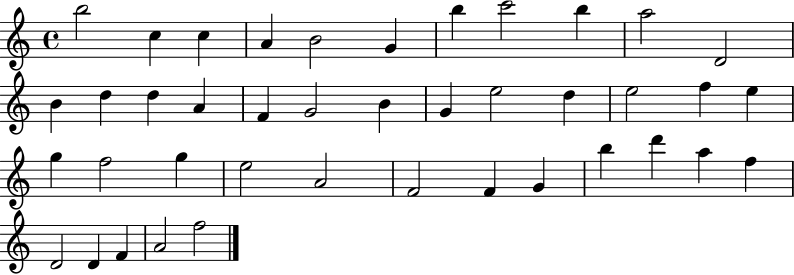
B5/h C5/q C5/q A4/q B4/h G4/q B5/q C6/h B5/q A5/h D4/h B4/q D5/q D5/q A4/q F4/q G4/h B4/q G4/q E5/h D5/q E5/h F5/q E5/q G5/q F5/h G5/q E5/h A4/h F4/h F4/q G4/q B5/q D6/q A5/q F5/q D4/h D4/q F4/q A4/h F5/h